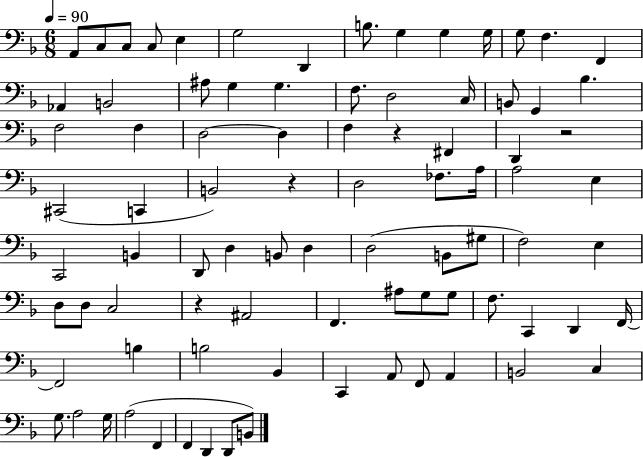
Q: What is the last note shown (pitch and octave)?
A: B2